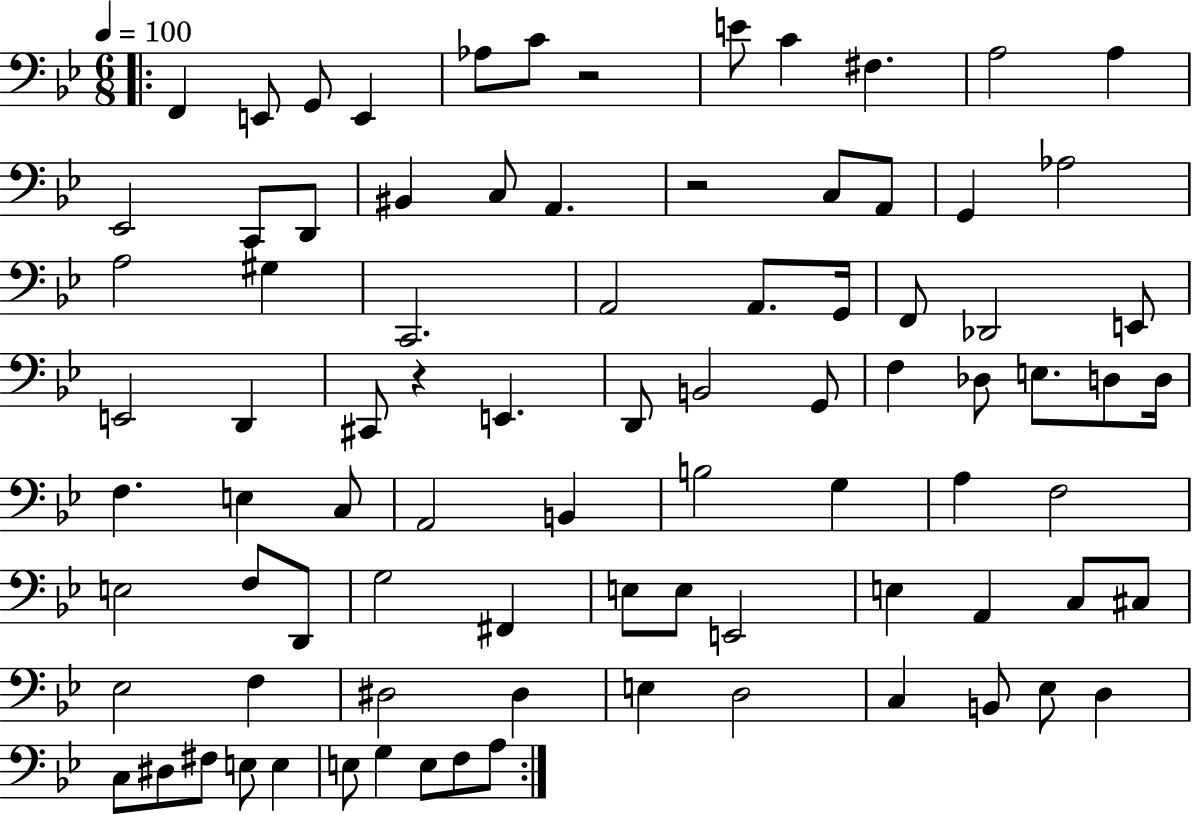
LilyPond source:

{
  \clef bass
  \numericTimeSignature
  \time 6/8
  \key bes \major
  \tempo 4 = 100
  \repeat volta 2 { \bar ".|:" f,4 e,8 g,8 e,4 | aes8 c'8 r2 | e'8 c'4 fis4. | a2 a4 | \break ees,2 c,8 d,8 | bis,4 c8 a,4. | r2 c8 a,8 | g,4 aes2 | \break a2 gis4 | c,2. | a,2 a,8. g,16 | f,8 des,2 e,8 | \break e,2 d,4 | cis,8 r4 e,4. | d,8 b,2 g,8 | f4 des8 e8. d8 d16 | \break f4. e4 c8 | a,2 b,4 | b2 g4 | a4 f2 | \break e2 f8 d,8 | g2 fis,4 | e8 e8 e,2 | e4 a,4 c8 cis8 | \break ees2 f4 | dis2 dis4 | e4 d2 | c4 b,8 ees8 d4 | \break c8 dis8 fis8 e8 e4 | e8 g4 e8 f8 a8 | }
}